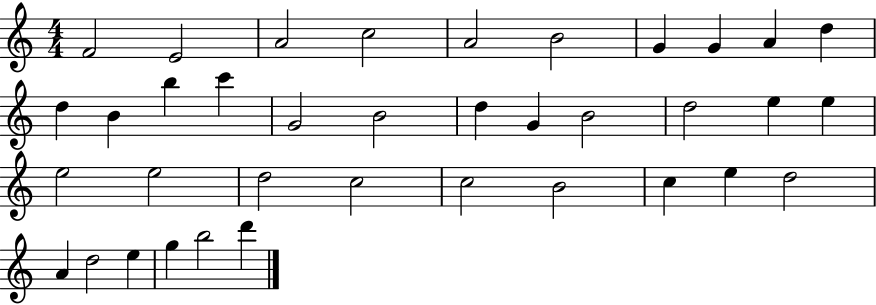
F4/h E4/h A4/h C5/h A4/h B4/h G4/q G4/q A4/q D5/q D5/q B4/q B5/q C6/q G4/h B4/h D5/q G4/q B4/h D5/h E5/q E5/q E5/h E5/h D5/h C5/h C5/h B4/h C5/q E5/q D5/h A4/q D5/h E5/q G5/q B5/h D6/q